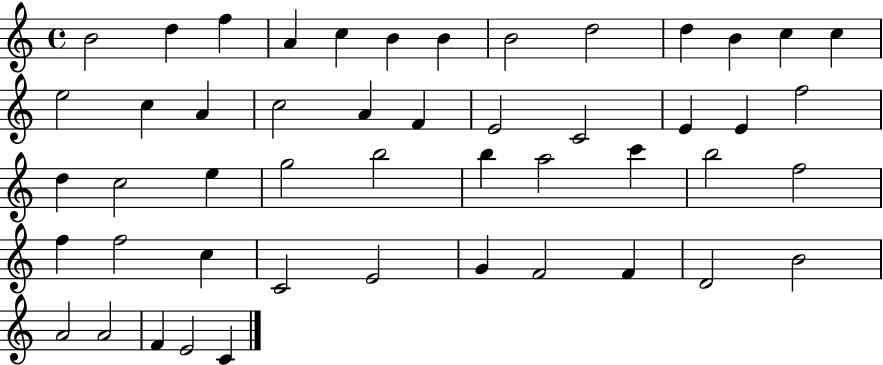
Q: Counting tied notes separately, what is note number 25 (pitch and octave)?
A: D5